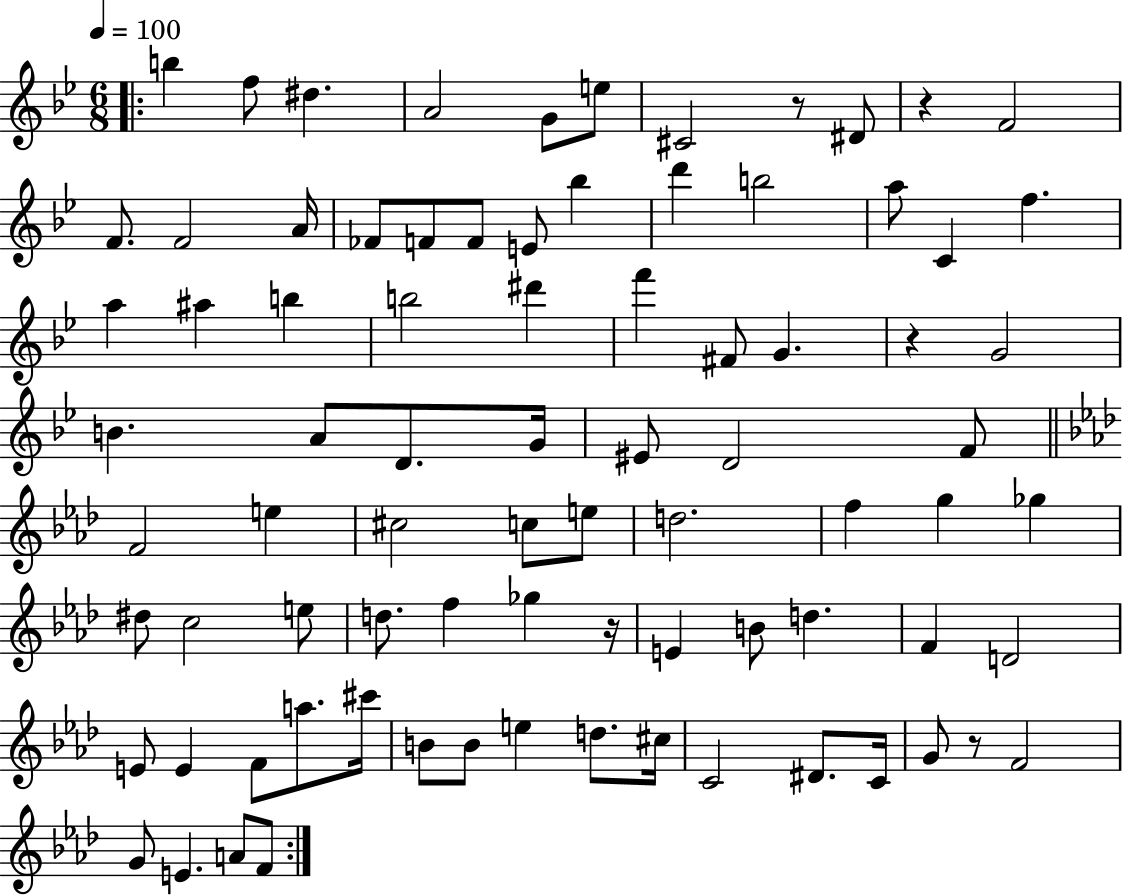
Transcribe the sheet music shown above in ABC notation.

X:1
T:
M:6/8
L:1/8
Q:1/4=100
K:Bb
|: =b2 f ^d3 | A4 G =e | ^C4 z ^D | z2 F4 |
F3/2 F4 A/2 | _F =F =F =E b2 | d'2 =b4 | a C2 f3 |
a2 ^a2 =b2 | =b4 ^d'2 | f'2 ^F G3 | z2 G4 |
=B3 A D3/2 G/2 | ^E D4 F ||
K:Ab
F4 =e2 | ^c4 =c =e | =d6 | f2 g2 _g2 |
^d c4 =e | =d3/2 f2 _g2 z/2 | =E2 =B =d3 | F2 =D4 |
=E =E2 F =a3/2 ^c'/2 | =B =B =e2 =d3/2 ^c/2 | C4 ^D3/2 C/2 | G z F4 |
G =E3 =A F :|